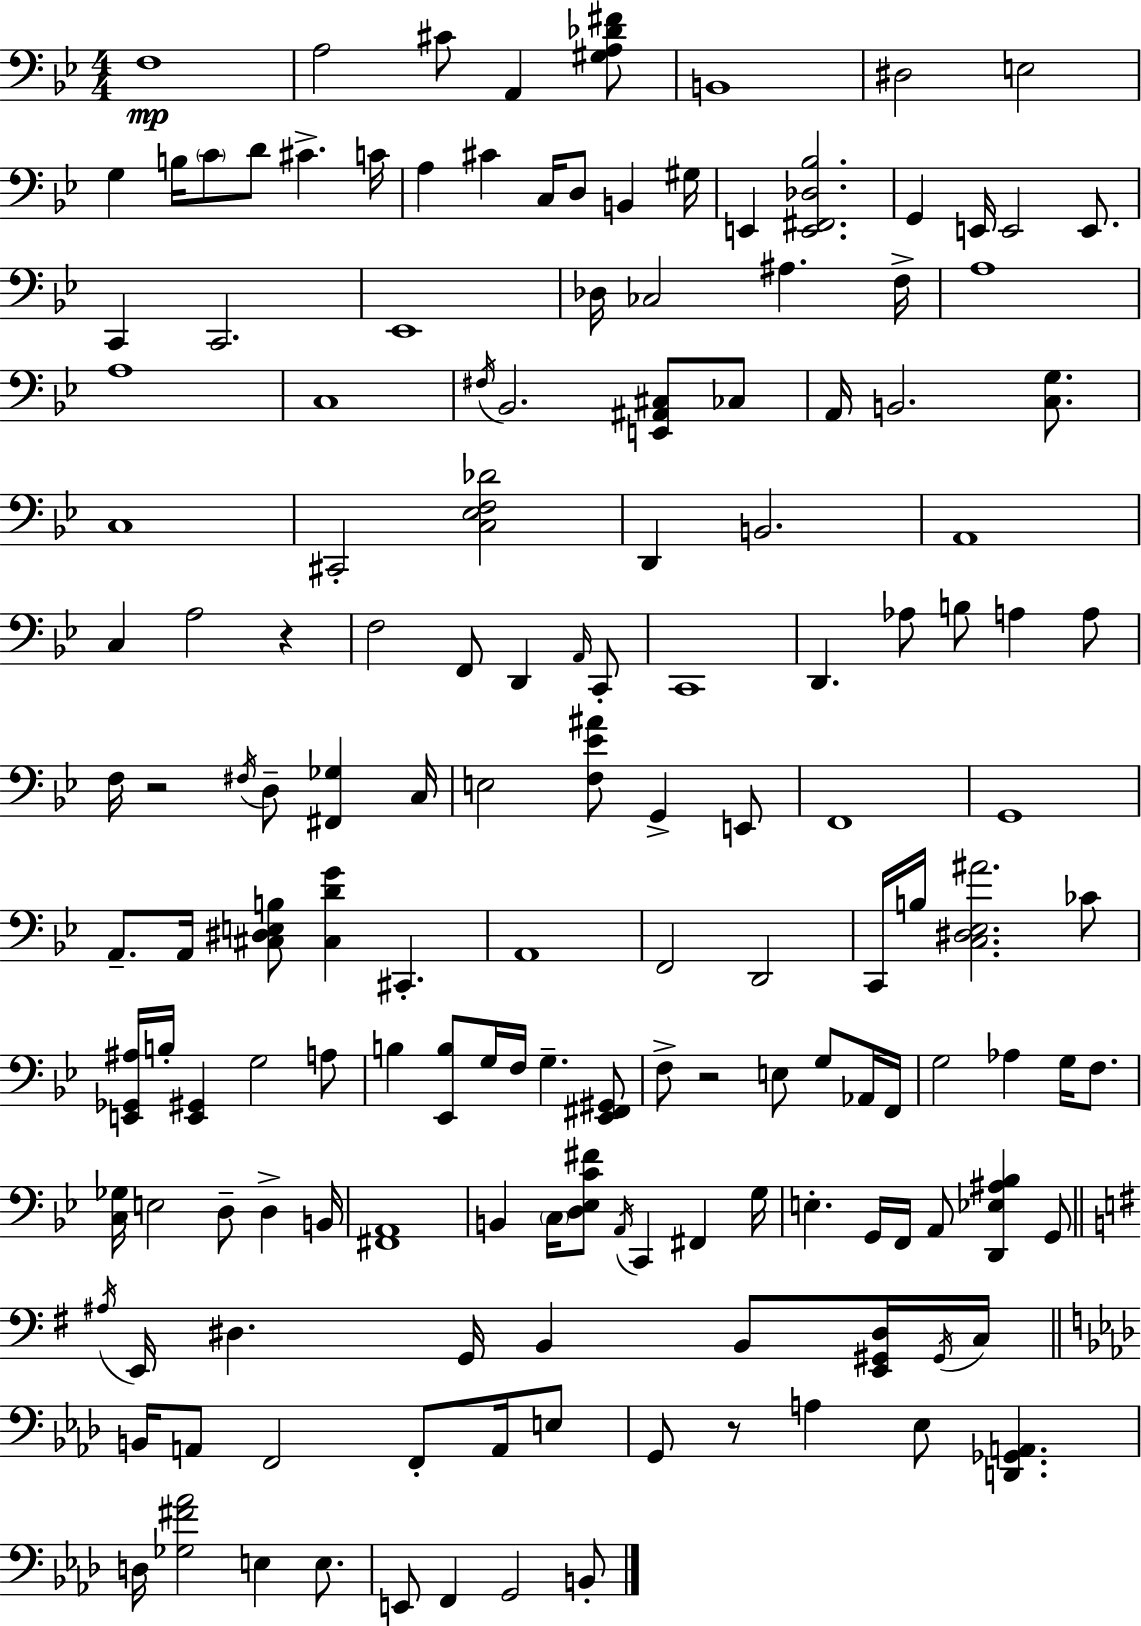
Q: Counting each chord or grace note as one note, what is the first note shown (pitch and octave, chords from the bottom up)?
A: F3